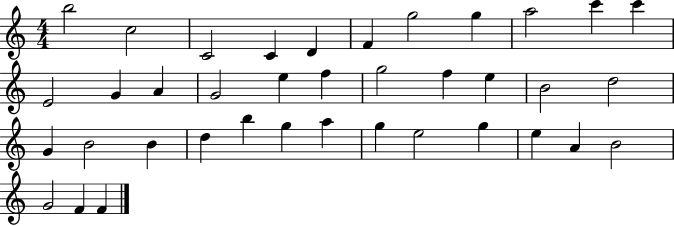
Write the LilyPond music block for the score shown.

{
  \clef treble
  \numericTimeSignature
  \time 4/4
  \key c \major
  b''2 c''2 | c'2 c'4 d'4 | f'4 g''2 g''4 | a''2 c'''4 c'''4 | \break e'2 g'4 a'4 | g'2 e''4 f''4 | g''2 f''4 e''4 | b'2 d''2 | \break g'4 b'2 b'4 | d''4 b''4 g''4 a''4 | g''4 e''2 g''4 | e''4 a'4 b'2 | \break g'2 f'4 f'4 | \bar "|."
}